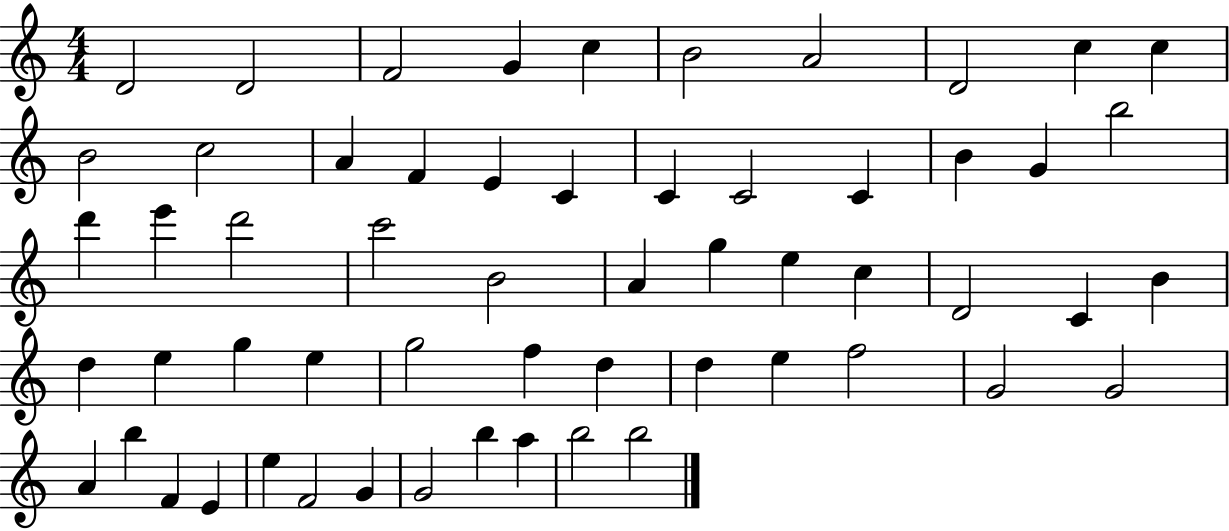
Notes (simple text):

D4/h D4/h F4/h G4/q C5/q B4/h A4/h D4/h C5/q C5/q B4/h C5/h A4/q F4/q E4/q C4/q C4/q C4/h C4/q B4/q G4/q B5/h D6/q E6/q D6/h C6/h B4/h A4/q G5/q E5/q C5/q D4/h C4/q B4/q D5/q E5/q G5/q E5/q G5/h F5/q D5/q D5/q E5/q F5/h G4/h G4/h A4/q B5/q F4/q E4/q E5/q F4/h G4/q G4/h B5/q A5/q B5/h B5/h